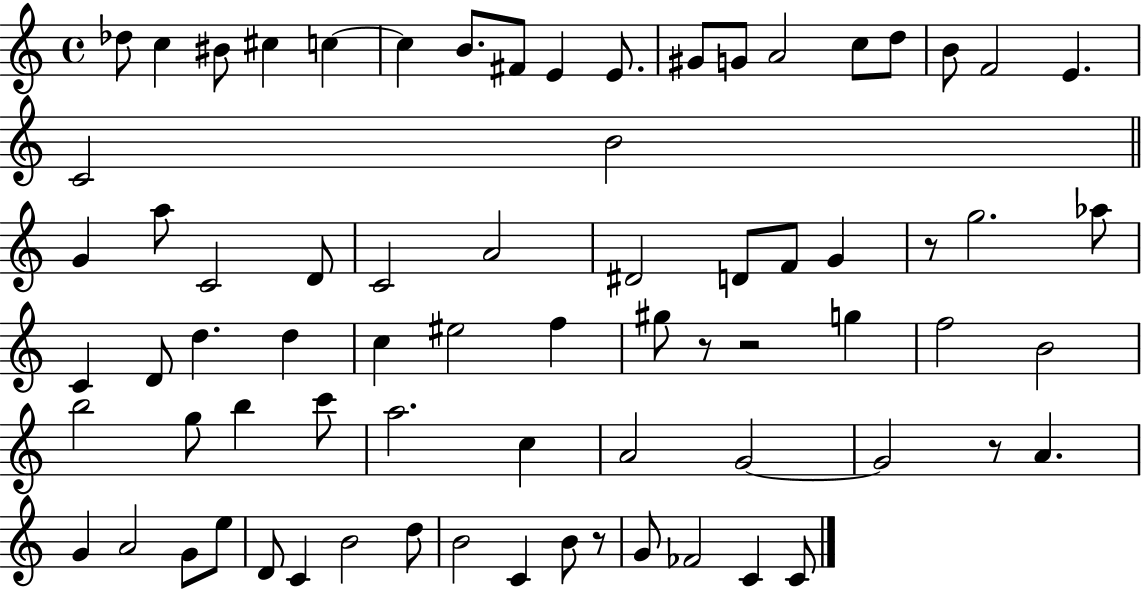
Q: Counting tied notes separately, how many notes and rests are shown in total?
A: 73